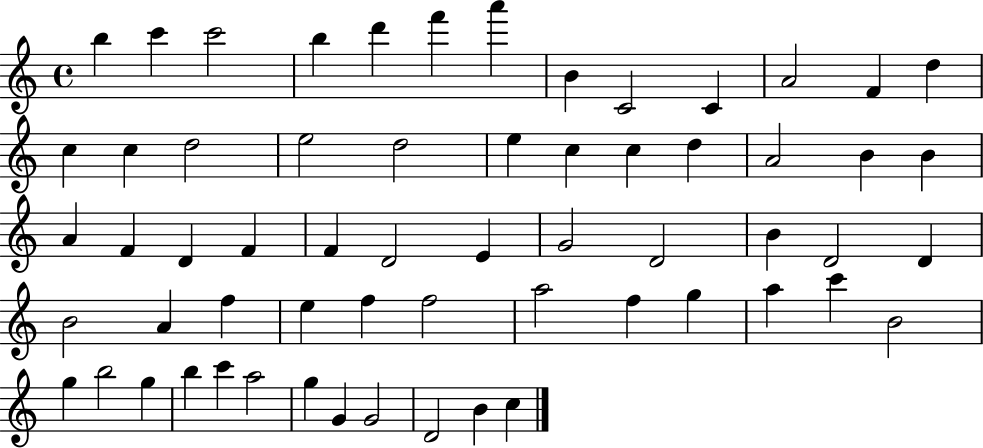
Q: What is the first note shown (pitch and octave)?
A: B5